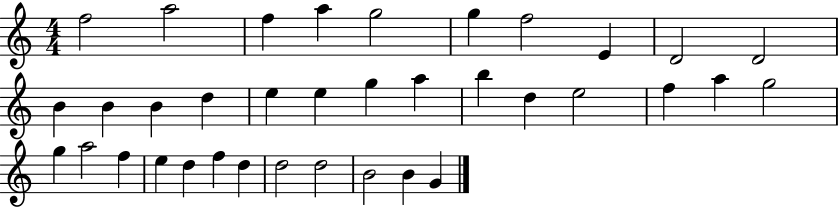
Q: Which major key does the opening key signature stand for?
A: C major